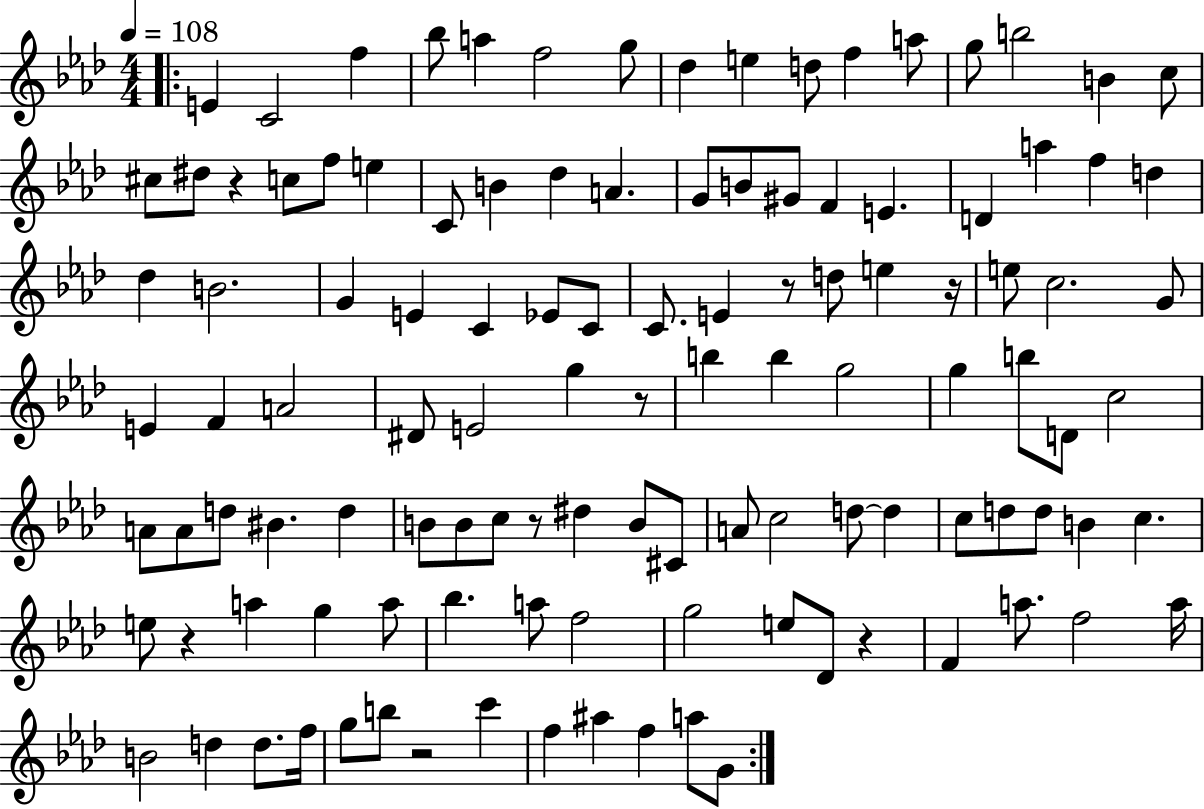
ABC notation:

X:1
T:
M:4/4
L:1/8
Q:1/4=108
K:Ab
|: =E2 C4 f2 | b =a2 f4 g | d2 =e2 =d f2 =a | g =b4 =B2 c |
^c ^d z2 =c f =e2 | C =B2 d2 =A3 | G =B ^G F2 =E3 | =D2 =a2 f2 =d2 |
d2 =B6 | G2 =E2 C2 _E C | C3/2 =E2 z =d =e2 z/2 | =e c6 G |
=E2 F2 =A4 | ^D =E4 g2 z | =b2 =b2 g4 | g2 =b =D c4 |
=A =A =d ^B3 =d2 | =B =B c z ^d2 =B ^C | =A c4 =d- =d2 | c =d =d =B2 c3 |
=e z2 =a2 g2 =a | b3 =a f4 | g4 =e D z2 | F2 =a3/2 f4 =a/2 |
=B4 =d2 =d3/2 f/2 | g =b z4 c'2 | f2 ^a2 f2 =a G :|